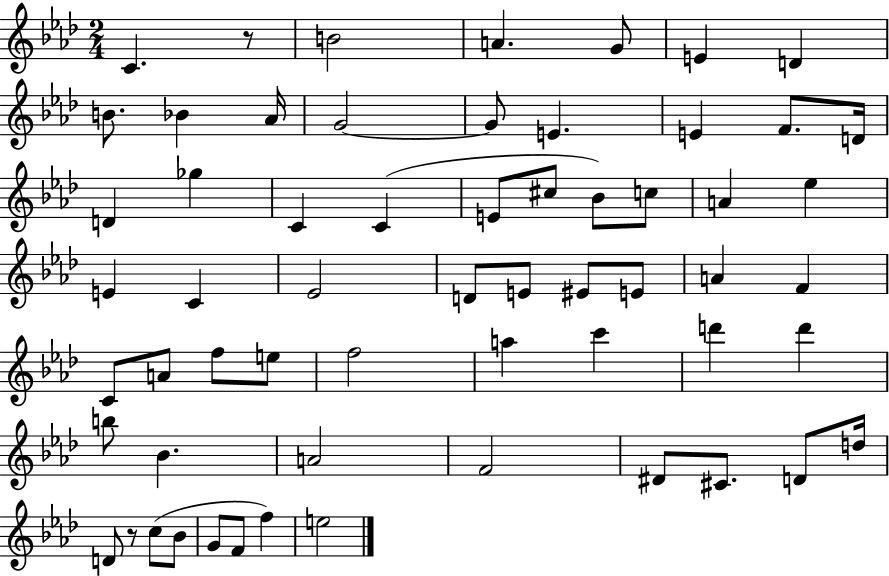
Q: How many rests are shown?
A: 2